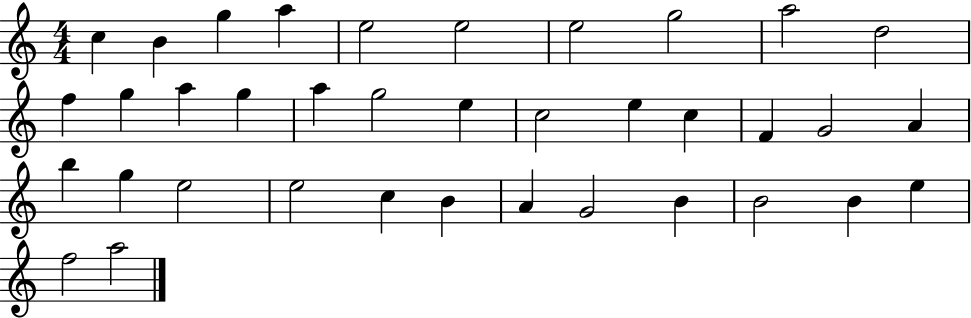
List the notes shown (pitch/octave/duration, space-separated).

C5/q B4/q G5/q A5/q E5/h E5/h E5/h G5/h A5/h D5/h F5/q G5/q A5/q G5/q A5/q G5/h E5/q C5/h E5/q C5/q F4/q G4/h A4/q B5/q G5/q E5/h E5/h C5/q B4/q A4/q G4/h B4/q B4/h B4/q E5/q F5/h A5/h